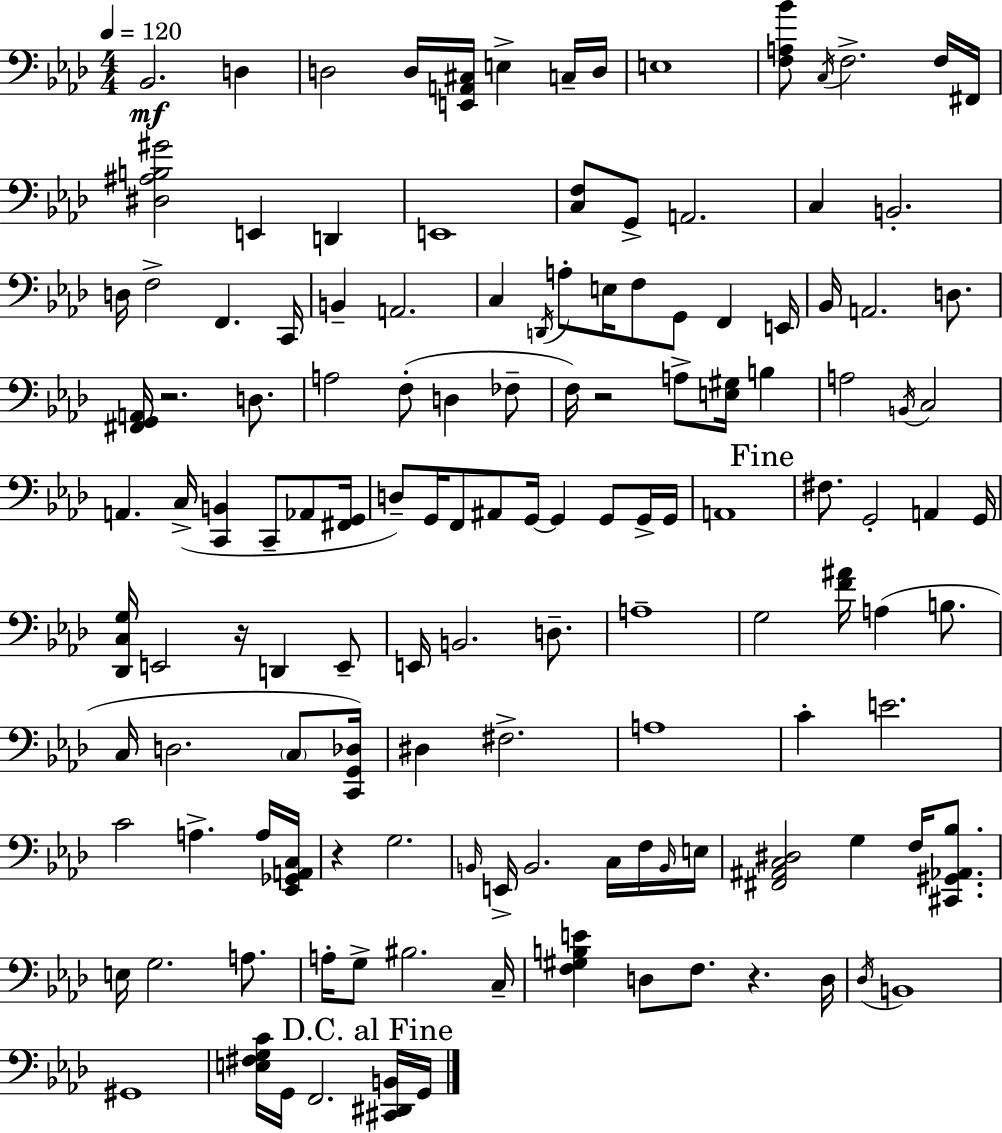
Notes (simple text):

Bb2/h. D3/q D3/h D3/s [E2,A2,C#3]/s E3/q C3/s D3/s E3/w [F3,A3,Bb4]/e {C3/s} F3/h. F3/s F#2/s [D#3,A#3,B3,G#4]/h E2/q D2/q E2/w [C3,F3]/e G2/e A2/h. C3/q B2/h. D3/s F3/h F2/q. C2/s B2/q A2/h. C3/q {D2/s} A3/e E3/s F3/e G2/e F2/q E2/s Bb2/s A2/h. D3/e. [F#2,G2,A2]/s R/h. D3/e. A3/h F3/e D3/q Fb3/e F3/s R/h A3/e [E3,G#3]/s B3/q A3/h {B2/s} C3/h A2/q. C3/s [C2,B2]/q C2/e Ab2/e [F#2,G2]/s D3/e G2/s F2/e A#2/e G2/s G2/q G2/e G2/s G2/s A2/w F#3/e. G2/h A2/q G2/s [Db2,C3,G3]/s E2/h R/s D2/q E2/e E2/s B2/h. D3/e. A3/w G3/h [F4,A#4]/s A3/q B3/e. C3/s D3/h. C3/e [C2,G2,Db3]/s D#3/q F#3/h. A3/w C4/q E4/h. C4/h A3/q. A3/s [Eb2,Gb2,A2,C3]/s R/q G3/h. {B2/s} E2/s B2/h. C3/s F3/s {B2/s} E3/s [F#2,A#2,C3,D#3]/h G3/q F3/s [C#2,G#2,Ab2,Bb3]/e. E3/s G3/h. A3/e. A3/s G3/e B#3/h. C3/s [F3,G#3,B3,E4]/q D3/e F3/e. R/q. D3/s {Db3/s} B2/w G#2/w [E3,F#3,G3,C4]/s G2/s F2/h. [C#2,D#2,B2]/s G2/s